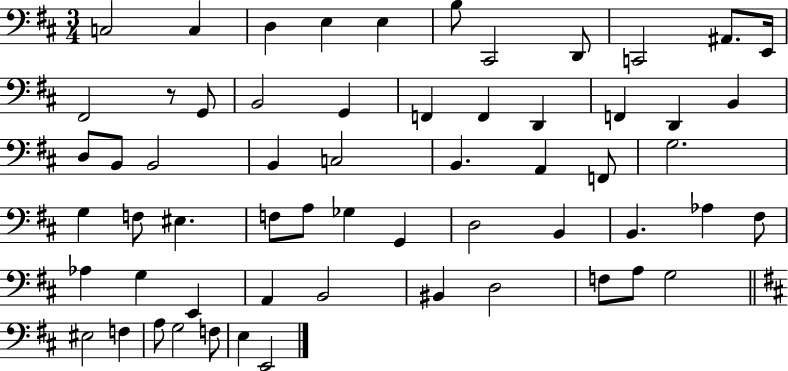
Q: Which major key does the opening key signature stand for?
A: D major